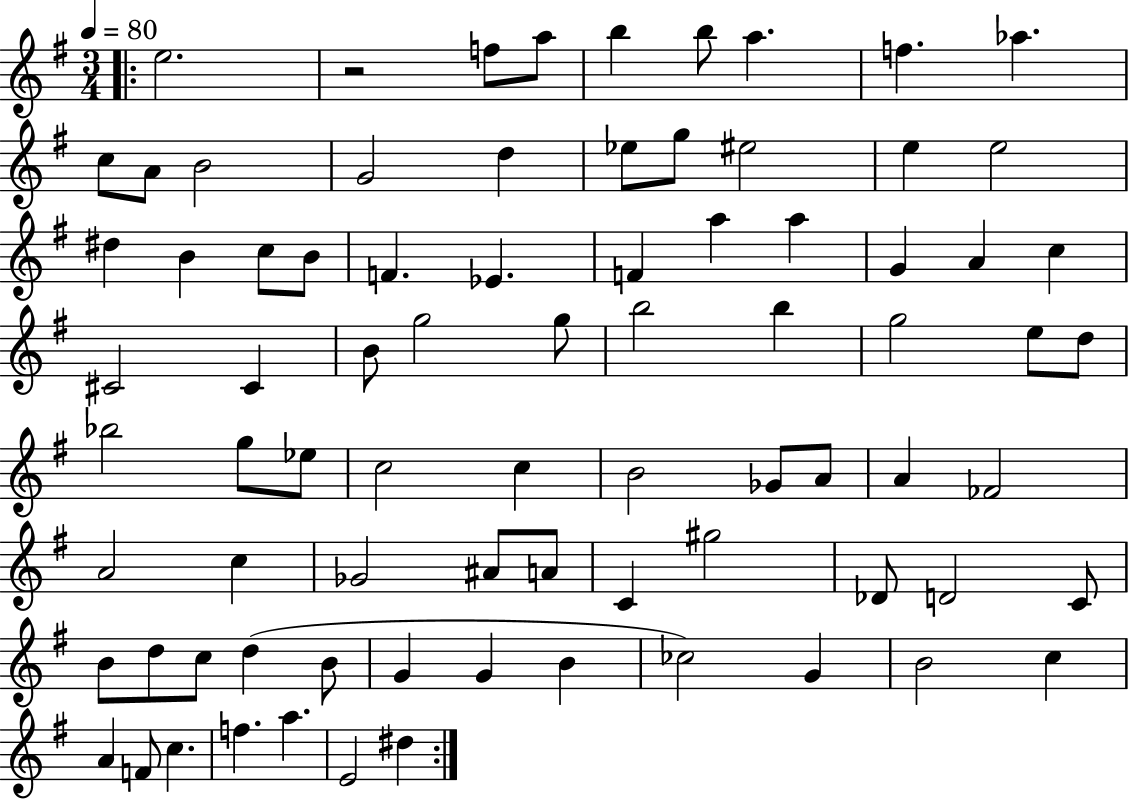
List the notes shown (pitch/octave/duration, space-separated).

E5/h. R/h F5/e A5/e B5/q B5/e A5/q. F5/q. Ab5/q. C5/e A4/e B4/h G4/h D5/q Eb5/e G5/e E#5/h E5/q E5/h D#5/q B4/q C5/e B4/e F4/q. Eb4/q. F4/q A5/q A5/q G4/q A4/q C5/q C#4/h C#4/q B4/e G5/h G5/e B5/h B5/q G5/h E5/e D5/e Bb5/h G5/e Eb5/e C5/h C5/q B4/h Gb4/e A4/e A4/q Fb4/h A4/h C5/q Gb4/h A#4/e A4/e C4/q G#5/h Db4/e D4/h C4/e B4/e D5/e C5/e D5/q B4/e G4/q G4/q B4/q Cb5/h G4/q B4/h C5/q A4/q F4/e C5/q. F5/q. A5/q. E4/h D#5/q